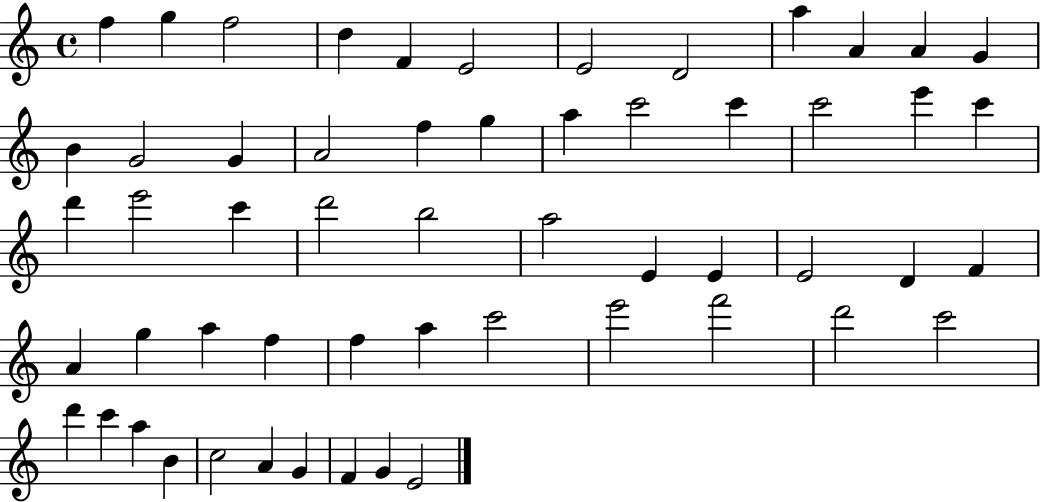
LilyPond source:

{
  \clef treble
  \time 4/4
  \defaultTimeSignature
  \key c \major
  f''4 g''4 f''2 | d''4 f'4 e'2 | e'2 d'2 | a''4 a'4 a'4 g'4 | \break b'4 g'2 g'4 | a'2 f''4 g''4 | a''4 c'''2 c'''4 | c'''2 e'''4 c'''4 | \break d'''4 e'''2 c'''4 | d'''2 b''2 | a''2 e'4 e'4 | e'2 d'4 f'4 | \break a'4 g''4 a''4 f''4 | f''4 a''4 c'''2 | e'''2 f'''2 | d'''2 c'''2 | \break d'''4 c'''4 a''4 b'4 | c''2 a'4 g'4 | f'4 g'4 e'2 | \bar "|."
}